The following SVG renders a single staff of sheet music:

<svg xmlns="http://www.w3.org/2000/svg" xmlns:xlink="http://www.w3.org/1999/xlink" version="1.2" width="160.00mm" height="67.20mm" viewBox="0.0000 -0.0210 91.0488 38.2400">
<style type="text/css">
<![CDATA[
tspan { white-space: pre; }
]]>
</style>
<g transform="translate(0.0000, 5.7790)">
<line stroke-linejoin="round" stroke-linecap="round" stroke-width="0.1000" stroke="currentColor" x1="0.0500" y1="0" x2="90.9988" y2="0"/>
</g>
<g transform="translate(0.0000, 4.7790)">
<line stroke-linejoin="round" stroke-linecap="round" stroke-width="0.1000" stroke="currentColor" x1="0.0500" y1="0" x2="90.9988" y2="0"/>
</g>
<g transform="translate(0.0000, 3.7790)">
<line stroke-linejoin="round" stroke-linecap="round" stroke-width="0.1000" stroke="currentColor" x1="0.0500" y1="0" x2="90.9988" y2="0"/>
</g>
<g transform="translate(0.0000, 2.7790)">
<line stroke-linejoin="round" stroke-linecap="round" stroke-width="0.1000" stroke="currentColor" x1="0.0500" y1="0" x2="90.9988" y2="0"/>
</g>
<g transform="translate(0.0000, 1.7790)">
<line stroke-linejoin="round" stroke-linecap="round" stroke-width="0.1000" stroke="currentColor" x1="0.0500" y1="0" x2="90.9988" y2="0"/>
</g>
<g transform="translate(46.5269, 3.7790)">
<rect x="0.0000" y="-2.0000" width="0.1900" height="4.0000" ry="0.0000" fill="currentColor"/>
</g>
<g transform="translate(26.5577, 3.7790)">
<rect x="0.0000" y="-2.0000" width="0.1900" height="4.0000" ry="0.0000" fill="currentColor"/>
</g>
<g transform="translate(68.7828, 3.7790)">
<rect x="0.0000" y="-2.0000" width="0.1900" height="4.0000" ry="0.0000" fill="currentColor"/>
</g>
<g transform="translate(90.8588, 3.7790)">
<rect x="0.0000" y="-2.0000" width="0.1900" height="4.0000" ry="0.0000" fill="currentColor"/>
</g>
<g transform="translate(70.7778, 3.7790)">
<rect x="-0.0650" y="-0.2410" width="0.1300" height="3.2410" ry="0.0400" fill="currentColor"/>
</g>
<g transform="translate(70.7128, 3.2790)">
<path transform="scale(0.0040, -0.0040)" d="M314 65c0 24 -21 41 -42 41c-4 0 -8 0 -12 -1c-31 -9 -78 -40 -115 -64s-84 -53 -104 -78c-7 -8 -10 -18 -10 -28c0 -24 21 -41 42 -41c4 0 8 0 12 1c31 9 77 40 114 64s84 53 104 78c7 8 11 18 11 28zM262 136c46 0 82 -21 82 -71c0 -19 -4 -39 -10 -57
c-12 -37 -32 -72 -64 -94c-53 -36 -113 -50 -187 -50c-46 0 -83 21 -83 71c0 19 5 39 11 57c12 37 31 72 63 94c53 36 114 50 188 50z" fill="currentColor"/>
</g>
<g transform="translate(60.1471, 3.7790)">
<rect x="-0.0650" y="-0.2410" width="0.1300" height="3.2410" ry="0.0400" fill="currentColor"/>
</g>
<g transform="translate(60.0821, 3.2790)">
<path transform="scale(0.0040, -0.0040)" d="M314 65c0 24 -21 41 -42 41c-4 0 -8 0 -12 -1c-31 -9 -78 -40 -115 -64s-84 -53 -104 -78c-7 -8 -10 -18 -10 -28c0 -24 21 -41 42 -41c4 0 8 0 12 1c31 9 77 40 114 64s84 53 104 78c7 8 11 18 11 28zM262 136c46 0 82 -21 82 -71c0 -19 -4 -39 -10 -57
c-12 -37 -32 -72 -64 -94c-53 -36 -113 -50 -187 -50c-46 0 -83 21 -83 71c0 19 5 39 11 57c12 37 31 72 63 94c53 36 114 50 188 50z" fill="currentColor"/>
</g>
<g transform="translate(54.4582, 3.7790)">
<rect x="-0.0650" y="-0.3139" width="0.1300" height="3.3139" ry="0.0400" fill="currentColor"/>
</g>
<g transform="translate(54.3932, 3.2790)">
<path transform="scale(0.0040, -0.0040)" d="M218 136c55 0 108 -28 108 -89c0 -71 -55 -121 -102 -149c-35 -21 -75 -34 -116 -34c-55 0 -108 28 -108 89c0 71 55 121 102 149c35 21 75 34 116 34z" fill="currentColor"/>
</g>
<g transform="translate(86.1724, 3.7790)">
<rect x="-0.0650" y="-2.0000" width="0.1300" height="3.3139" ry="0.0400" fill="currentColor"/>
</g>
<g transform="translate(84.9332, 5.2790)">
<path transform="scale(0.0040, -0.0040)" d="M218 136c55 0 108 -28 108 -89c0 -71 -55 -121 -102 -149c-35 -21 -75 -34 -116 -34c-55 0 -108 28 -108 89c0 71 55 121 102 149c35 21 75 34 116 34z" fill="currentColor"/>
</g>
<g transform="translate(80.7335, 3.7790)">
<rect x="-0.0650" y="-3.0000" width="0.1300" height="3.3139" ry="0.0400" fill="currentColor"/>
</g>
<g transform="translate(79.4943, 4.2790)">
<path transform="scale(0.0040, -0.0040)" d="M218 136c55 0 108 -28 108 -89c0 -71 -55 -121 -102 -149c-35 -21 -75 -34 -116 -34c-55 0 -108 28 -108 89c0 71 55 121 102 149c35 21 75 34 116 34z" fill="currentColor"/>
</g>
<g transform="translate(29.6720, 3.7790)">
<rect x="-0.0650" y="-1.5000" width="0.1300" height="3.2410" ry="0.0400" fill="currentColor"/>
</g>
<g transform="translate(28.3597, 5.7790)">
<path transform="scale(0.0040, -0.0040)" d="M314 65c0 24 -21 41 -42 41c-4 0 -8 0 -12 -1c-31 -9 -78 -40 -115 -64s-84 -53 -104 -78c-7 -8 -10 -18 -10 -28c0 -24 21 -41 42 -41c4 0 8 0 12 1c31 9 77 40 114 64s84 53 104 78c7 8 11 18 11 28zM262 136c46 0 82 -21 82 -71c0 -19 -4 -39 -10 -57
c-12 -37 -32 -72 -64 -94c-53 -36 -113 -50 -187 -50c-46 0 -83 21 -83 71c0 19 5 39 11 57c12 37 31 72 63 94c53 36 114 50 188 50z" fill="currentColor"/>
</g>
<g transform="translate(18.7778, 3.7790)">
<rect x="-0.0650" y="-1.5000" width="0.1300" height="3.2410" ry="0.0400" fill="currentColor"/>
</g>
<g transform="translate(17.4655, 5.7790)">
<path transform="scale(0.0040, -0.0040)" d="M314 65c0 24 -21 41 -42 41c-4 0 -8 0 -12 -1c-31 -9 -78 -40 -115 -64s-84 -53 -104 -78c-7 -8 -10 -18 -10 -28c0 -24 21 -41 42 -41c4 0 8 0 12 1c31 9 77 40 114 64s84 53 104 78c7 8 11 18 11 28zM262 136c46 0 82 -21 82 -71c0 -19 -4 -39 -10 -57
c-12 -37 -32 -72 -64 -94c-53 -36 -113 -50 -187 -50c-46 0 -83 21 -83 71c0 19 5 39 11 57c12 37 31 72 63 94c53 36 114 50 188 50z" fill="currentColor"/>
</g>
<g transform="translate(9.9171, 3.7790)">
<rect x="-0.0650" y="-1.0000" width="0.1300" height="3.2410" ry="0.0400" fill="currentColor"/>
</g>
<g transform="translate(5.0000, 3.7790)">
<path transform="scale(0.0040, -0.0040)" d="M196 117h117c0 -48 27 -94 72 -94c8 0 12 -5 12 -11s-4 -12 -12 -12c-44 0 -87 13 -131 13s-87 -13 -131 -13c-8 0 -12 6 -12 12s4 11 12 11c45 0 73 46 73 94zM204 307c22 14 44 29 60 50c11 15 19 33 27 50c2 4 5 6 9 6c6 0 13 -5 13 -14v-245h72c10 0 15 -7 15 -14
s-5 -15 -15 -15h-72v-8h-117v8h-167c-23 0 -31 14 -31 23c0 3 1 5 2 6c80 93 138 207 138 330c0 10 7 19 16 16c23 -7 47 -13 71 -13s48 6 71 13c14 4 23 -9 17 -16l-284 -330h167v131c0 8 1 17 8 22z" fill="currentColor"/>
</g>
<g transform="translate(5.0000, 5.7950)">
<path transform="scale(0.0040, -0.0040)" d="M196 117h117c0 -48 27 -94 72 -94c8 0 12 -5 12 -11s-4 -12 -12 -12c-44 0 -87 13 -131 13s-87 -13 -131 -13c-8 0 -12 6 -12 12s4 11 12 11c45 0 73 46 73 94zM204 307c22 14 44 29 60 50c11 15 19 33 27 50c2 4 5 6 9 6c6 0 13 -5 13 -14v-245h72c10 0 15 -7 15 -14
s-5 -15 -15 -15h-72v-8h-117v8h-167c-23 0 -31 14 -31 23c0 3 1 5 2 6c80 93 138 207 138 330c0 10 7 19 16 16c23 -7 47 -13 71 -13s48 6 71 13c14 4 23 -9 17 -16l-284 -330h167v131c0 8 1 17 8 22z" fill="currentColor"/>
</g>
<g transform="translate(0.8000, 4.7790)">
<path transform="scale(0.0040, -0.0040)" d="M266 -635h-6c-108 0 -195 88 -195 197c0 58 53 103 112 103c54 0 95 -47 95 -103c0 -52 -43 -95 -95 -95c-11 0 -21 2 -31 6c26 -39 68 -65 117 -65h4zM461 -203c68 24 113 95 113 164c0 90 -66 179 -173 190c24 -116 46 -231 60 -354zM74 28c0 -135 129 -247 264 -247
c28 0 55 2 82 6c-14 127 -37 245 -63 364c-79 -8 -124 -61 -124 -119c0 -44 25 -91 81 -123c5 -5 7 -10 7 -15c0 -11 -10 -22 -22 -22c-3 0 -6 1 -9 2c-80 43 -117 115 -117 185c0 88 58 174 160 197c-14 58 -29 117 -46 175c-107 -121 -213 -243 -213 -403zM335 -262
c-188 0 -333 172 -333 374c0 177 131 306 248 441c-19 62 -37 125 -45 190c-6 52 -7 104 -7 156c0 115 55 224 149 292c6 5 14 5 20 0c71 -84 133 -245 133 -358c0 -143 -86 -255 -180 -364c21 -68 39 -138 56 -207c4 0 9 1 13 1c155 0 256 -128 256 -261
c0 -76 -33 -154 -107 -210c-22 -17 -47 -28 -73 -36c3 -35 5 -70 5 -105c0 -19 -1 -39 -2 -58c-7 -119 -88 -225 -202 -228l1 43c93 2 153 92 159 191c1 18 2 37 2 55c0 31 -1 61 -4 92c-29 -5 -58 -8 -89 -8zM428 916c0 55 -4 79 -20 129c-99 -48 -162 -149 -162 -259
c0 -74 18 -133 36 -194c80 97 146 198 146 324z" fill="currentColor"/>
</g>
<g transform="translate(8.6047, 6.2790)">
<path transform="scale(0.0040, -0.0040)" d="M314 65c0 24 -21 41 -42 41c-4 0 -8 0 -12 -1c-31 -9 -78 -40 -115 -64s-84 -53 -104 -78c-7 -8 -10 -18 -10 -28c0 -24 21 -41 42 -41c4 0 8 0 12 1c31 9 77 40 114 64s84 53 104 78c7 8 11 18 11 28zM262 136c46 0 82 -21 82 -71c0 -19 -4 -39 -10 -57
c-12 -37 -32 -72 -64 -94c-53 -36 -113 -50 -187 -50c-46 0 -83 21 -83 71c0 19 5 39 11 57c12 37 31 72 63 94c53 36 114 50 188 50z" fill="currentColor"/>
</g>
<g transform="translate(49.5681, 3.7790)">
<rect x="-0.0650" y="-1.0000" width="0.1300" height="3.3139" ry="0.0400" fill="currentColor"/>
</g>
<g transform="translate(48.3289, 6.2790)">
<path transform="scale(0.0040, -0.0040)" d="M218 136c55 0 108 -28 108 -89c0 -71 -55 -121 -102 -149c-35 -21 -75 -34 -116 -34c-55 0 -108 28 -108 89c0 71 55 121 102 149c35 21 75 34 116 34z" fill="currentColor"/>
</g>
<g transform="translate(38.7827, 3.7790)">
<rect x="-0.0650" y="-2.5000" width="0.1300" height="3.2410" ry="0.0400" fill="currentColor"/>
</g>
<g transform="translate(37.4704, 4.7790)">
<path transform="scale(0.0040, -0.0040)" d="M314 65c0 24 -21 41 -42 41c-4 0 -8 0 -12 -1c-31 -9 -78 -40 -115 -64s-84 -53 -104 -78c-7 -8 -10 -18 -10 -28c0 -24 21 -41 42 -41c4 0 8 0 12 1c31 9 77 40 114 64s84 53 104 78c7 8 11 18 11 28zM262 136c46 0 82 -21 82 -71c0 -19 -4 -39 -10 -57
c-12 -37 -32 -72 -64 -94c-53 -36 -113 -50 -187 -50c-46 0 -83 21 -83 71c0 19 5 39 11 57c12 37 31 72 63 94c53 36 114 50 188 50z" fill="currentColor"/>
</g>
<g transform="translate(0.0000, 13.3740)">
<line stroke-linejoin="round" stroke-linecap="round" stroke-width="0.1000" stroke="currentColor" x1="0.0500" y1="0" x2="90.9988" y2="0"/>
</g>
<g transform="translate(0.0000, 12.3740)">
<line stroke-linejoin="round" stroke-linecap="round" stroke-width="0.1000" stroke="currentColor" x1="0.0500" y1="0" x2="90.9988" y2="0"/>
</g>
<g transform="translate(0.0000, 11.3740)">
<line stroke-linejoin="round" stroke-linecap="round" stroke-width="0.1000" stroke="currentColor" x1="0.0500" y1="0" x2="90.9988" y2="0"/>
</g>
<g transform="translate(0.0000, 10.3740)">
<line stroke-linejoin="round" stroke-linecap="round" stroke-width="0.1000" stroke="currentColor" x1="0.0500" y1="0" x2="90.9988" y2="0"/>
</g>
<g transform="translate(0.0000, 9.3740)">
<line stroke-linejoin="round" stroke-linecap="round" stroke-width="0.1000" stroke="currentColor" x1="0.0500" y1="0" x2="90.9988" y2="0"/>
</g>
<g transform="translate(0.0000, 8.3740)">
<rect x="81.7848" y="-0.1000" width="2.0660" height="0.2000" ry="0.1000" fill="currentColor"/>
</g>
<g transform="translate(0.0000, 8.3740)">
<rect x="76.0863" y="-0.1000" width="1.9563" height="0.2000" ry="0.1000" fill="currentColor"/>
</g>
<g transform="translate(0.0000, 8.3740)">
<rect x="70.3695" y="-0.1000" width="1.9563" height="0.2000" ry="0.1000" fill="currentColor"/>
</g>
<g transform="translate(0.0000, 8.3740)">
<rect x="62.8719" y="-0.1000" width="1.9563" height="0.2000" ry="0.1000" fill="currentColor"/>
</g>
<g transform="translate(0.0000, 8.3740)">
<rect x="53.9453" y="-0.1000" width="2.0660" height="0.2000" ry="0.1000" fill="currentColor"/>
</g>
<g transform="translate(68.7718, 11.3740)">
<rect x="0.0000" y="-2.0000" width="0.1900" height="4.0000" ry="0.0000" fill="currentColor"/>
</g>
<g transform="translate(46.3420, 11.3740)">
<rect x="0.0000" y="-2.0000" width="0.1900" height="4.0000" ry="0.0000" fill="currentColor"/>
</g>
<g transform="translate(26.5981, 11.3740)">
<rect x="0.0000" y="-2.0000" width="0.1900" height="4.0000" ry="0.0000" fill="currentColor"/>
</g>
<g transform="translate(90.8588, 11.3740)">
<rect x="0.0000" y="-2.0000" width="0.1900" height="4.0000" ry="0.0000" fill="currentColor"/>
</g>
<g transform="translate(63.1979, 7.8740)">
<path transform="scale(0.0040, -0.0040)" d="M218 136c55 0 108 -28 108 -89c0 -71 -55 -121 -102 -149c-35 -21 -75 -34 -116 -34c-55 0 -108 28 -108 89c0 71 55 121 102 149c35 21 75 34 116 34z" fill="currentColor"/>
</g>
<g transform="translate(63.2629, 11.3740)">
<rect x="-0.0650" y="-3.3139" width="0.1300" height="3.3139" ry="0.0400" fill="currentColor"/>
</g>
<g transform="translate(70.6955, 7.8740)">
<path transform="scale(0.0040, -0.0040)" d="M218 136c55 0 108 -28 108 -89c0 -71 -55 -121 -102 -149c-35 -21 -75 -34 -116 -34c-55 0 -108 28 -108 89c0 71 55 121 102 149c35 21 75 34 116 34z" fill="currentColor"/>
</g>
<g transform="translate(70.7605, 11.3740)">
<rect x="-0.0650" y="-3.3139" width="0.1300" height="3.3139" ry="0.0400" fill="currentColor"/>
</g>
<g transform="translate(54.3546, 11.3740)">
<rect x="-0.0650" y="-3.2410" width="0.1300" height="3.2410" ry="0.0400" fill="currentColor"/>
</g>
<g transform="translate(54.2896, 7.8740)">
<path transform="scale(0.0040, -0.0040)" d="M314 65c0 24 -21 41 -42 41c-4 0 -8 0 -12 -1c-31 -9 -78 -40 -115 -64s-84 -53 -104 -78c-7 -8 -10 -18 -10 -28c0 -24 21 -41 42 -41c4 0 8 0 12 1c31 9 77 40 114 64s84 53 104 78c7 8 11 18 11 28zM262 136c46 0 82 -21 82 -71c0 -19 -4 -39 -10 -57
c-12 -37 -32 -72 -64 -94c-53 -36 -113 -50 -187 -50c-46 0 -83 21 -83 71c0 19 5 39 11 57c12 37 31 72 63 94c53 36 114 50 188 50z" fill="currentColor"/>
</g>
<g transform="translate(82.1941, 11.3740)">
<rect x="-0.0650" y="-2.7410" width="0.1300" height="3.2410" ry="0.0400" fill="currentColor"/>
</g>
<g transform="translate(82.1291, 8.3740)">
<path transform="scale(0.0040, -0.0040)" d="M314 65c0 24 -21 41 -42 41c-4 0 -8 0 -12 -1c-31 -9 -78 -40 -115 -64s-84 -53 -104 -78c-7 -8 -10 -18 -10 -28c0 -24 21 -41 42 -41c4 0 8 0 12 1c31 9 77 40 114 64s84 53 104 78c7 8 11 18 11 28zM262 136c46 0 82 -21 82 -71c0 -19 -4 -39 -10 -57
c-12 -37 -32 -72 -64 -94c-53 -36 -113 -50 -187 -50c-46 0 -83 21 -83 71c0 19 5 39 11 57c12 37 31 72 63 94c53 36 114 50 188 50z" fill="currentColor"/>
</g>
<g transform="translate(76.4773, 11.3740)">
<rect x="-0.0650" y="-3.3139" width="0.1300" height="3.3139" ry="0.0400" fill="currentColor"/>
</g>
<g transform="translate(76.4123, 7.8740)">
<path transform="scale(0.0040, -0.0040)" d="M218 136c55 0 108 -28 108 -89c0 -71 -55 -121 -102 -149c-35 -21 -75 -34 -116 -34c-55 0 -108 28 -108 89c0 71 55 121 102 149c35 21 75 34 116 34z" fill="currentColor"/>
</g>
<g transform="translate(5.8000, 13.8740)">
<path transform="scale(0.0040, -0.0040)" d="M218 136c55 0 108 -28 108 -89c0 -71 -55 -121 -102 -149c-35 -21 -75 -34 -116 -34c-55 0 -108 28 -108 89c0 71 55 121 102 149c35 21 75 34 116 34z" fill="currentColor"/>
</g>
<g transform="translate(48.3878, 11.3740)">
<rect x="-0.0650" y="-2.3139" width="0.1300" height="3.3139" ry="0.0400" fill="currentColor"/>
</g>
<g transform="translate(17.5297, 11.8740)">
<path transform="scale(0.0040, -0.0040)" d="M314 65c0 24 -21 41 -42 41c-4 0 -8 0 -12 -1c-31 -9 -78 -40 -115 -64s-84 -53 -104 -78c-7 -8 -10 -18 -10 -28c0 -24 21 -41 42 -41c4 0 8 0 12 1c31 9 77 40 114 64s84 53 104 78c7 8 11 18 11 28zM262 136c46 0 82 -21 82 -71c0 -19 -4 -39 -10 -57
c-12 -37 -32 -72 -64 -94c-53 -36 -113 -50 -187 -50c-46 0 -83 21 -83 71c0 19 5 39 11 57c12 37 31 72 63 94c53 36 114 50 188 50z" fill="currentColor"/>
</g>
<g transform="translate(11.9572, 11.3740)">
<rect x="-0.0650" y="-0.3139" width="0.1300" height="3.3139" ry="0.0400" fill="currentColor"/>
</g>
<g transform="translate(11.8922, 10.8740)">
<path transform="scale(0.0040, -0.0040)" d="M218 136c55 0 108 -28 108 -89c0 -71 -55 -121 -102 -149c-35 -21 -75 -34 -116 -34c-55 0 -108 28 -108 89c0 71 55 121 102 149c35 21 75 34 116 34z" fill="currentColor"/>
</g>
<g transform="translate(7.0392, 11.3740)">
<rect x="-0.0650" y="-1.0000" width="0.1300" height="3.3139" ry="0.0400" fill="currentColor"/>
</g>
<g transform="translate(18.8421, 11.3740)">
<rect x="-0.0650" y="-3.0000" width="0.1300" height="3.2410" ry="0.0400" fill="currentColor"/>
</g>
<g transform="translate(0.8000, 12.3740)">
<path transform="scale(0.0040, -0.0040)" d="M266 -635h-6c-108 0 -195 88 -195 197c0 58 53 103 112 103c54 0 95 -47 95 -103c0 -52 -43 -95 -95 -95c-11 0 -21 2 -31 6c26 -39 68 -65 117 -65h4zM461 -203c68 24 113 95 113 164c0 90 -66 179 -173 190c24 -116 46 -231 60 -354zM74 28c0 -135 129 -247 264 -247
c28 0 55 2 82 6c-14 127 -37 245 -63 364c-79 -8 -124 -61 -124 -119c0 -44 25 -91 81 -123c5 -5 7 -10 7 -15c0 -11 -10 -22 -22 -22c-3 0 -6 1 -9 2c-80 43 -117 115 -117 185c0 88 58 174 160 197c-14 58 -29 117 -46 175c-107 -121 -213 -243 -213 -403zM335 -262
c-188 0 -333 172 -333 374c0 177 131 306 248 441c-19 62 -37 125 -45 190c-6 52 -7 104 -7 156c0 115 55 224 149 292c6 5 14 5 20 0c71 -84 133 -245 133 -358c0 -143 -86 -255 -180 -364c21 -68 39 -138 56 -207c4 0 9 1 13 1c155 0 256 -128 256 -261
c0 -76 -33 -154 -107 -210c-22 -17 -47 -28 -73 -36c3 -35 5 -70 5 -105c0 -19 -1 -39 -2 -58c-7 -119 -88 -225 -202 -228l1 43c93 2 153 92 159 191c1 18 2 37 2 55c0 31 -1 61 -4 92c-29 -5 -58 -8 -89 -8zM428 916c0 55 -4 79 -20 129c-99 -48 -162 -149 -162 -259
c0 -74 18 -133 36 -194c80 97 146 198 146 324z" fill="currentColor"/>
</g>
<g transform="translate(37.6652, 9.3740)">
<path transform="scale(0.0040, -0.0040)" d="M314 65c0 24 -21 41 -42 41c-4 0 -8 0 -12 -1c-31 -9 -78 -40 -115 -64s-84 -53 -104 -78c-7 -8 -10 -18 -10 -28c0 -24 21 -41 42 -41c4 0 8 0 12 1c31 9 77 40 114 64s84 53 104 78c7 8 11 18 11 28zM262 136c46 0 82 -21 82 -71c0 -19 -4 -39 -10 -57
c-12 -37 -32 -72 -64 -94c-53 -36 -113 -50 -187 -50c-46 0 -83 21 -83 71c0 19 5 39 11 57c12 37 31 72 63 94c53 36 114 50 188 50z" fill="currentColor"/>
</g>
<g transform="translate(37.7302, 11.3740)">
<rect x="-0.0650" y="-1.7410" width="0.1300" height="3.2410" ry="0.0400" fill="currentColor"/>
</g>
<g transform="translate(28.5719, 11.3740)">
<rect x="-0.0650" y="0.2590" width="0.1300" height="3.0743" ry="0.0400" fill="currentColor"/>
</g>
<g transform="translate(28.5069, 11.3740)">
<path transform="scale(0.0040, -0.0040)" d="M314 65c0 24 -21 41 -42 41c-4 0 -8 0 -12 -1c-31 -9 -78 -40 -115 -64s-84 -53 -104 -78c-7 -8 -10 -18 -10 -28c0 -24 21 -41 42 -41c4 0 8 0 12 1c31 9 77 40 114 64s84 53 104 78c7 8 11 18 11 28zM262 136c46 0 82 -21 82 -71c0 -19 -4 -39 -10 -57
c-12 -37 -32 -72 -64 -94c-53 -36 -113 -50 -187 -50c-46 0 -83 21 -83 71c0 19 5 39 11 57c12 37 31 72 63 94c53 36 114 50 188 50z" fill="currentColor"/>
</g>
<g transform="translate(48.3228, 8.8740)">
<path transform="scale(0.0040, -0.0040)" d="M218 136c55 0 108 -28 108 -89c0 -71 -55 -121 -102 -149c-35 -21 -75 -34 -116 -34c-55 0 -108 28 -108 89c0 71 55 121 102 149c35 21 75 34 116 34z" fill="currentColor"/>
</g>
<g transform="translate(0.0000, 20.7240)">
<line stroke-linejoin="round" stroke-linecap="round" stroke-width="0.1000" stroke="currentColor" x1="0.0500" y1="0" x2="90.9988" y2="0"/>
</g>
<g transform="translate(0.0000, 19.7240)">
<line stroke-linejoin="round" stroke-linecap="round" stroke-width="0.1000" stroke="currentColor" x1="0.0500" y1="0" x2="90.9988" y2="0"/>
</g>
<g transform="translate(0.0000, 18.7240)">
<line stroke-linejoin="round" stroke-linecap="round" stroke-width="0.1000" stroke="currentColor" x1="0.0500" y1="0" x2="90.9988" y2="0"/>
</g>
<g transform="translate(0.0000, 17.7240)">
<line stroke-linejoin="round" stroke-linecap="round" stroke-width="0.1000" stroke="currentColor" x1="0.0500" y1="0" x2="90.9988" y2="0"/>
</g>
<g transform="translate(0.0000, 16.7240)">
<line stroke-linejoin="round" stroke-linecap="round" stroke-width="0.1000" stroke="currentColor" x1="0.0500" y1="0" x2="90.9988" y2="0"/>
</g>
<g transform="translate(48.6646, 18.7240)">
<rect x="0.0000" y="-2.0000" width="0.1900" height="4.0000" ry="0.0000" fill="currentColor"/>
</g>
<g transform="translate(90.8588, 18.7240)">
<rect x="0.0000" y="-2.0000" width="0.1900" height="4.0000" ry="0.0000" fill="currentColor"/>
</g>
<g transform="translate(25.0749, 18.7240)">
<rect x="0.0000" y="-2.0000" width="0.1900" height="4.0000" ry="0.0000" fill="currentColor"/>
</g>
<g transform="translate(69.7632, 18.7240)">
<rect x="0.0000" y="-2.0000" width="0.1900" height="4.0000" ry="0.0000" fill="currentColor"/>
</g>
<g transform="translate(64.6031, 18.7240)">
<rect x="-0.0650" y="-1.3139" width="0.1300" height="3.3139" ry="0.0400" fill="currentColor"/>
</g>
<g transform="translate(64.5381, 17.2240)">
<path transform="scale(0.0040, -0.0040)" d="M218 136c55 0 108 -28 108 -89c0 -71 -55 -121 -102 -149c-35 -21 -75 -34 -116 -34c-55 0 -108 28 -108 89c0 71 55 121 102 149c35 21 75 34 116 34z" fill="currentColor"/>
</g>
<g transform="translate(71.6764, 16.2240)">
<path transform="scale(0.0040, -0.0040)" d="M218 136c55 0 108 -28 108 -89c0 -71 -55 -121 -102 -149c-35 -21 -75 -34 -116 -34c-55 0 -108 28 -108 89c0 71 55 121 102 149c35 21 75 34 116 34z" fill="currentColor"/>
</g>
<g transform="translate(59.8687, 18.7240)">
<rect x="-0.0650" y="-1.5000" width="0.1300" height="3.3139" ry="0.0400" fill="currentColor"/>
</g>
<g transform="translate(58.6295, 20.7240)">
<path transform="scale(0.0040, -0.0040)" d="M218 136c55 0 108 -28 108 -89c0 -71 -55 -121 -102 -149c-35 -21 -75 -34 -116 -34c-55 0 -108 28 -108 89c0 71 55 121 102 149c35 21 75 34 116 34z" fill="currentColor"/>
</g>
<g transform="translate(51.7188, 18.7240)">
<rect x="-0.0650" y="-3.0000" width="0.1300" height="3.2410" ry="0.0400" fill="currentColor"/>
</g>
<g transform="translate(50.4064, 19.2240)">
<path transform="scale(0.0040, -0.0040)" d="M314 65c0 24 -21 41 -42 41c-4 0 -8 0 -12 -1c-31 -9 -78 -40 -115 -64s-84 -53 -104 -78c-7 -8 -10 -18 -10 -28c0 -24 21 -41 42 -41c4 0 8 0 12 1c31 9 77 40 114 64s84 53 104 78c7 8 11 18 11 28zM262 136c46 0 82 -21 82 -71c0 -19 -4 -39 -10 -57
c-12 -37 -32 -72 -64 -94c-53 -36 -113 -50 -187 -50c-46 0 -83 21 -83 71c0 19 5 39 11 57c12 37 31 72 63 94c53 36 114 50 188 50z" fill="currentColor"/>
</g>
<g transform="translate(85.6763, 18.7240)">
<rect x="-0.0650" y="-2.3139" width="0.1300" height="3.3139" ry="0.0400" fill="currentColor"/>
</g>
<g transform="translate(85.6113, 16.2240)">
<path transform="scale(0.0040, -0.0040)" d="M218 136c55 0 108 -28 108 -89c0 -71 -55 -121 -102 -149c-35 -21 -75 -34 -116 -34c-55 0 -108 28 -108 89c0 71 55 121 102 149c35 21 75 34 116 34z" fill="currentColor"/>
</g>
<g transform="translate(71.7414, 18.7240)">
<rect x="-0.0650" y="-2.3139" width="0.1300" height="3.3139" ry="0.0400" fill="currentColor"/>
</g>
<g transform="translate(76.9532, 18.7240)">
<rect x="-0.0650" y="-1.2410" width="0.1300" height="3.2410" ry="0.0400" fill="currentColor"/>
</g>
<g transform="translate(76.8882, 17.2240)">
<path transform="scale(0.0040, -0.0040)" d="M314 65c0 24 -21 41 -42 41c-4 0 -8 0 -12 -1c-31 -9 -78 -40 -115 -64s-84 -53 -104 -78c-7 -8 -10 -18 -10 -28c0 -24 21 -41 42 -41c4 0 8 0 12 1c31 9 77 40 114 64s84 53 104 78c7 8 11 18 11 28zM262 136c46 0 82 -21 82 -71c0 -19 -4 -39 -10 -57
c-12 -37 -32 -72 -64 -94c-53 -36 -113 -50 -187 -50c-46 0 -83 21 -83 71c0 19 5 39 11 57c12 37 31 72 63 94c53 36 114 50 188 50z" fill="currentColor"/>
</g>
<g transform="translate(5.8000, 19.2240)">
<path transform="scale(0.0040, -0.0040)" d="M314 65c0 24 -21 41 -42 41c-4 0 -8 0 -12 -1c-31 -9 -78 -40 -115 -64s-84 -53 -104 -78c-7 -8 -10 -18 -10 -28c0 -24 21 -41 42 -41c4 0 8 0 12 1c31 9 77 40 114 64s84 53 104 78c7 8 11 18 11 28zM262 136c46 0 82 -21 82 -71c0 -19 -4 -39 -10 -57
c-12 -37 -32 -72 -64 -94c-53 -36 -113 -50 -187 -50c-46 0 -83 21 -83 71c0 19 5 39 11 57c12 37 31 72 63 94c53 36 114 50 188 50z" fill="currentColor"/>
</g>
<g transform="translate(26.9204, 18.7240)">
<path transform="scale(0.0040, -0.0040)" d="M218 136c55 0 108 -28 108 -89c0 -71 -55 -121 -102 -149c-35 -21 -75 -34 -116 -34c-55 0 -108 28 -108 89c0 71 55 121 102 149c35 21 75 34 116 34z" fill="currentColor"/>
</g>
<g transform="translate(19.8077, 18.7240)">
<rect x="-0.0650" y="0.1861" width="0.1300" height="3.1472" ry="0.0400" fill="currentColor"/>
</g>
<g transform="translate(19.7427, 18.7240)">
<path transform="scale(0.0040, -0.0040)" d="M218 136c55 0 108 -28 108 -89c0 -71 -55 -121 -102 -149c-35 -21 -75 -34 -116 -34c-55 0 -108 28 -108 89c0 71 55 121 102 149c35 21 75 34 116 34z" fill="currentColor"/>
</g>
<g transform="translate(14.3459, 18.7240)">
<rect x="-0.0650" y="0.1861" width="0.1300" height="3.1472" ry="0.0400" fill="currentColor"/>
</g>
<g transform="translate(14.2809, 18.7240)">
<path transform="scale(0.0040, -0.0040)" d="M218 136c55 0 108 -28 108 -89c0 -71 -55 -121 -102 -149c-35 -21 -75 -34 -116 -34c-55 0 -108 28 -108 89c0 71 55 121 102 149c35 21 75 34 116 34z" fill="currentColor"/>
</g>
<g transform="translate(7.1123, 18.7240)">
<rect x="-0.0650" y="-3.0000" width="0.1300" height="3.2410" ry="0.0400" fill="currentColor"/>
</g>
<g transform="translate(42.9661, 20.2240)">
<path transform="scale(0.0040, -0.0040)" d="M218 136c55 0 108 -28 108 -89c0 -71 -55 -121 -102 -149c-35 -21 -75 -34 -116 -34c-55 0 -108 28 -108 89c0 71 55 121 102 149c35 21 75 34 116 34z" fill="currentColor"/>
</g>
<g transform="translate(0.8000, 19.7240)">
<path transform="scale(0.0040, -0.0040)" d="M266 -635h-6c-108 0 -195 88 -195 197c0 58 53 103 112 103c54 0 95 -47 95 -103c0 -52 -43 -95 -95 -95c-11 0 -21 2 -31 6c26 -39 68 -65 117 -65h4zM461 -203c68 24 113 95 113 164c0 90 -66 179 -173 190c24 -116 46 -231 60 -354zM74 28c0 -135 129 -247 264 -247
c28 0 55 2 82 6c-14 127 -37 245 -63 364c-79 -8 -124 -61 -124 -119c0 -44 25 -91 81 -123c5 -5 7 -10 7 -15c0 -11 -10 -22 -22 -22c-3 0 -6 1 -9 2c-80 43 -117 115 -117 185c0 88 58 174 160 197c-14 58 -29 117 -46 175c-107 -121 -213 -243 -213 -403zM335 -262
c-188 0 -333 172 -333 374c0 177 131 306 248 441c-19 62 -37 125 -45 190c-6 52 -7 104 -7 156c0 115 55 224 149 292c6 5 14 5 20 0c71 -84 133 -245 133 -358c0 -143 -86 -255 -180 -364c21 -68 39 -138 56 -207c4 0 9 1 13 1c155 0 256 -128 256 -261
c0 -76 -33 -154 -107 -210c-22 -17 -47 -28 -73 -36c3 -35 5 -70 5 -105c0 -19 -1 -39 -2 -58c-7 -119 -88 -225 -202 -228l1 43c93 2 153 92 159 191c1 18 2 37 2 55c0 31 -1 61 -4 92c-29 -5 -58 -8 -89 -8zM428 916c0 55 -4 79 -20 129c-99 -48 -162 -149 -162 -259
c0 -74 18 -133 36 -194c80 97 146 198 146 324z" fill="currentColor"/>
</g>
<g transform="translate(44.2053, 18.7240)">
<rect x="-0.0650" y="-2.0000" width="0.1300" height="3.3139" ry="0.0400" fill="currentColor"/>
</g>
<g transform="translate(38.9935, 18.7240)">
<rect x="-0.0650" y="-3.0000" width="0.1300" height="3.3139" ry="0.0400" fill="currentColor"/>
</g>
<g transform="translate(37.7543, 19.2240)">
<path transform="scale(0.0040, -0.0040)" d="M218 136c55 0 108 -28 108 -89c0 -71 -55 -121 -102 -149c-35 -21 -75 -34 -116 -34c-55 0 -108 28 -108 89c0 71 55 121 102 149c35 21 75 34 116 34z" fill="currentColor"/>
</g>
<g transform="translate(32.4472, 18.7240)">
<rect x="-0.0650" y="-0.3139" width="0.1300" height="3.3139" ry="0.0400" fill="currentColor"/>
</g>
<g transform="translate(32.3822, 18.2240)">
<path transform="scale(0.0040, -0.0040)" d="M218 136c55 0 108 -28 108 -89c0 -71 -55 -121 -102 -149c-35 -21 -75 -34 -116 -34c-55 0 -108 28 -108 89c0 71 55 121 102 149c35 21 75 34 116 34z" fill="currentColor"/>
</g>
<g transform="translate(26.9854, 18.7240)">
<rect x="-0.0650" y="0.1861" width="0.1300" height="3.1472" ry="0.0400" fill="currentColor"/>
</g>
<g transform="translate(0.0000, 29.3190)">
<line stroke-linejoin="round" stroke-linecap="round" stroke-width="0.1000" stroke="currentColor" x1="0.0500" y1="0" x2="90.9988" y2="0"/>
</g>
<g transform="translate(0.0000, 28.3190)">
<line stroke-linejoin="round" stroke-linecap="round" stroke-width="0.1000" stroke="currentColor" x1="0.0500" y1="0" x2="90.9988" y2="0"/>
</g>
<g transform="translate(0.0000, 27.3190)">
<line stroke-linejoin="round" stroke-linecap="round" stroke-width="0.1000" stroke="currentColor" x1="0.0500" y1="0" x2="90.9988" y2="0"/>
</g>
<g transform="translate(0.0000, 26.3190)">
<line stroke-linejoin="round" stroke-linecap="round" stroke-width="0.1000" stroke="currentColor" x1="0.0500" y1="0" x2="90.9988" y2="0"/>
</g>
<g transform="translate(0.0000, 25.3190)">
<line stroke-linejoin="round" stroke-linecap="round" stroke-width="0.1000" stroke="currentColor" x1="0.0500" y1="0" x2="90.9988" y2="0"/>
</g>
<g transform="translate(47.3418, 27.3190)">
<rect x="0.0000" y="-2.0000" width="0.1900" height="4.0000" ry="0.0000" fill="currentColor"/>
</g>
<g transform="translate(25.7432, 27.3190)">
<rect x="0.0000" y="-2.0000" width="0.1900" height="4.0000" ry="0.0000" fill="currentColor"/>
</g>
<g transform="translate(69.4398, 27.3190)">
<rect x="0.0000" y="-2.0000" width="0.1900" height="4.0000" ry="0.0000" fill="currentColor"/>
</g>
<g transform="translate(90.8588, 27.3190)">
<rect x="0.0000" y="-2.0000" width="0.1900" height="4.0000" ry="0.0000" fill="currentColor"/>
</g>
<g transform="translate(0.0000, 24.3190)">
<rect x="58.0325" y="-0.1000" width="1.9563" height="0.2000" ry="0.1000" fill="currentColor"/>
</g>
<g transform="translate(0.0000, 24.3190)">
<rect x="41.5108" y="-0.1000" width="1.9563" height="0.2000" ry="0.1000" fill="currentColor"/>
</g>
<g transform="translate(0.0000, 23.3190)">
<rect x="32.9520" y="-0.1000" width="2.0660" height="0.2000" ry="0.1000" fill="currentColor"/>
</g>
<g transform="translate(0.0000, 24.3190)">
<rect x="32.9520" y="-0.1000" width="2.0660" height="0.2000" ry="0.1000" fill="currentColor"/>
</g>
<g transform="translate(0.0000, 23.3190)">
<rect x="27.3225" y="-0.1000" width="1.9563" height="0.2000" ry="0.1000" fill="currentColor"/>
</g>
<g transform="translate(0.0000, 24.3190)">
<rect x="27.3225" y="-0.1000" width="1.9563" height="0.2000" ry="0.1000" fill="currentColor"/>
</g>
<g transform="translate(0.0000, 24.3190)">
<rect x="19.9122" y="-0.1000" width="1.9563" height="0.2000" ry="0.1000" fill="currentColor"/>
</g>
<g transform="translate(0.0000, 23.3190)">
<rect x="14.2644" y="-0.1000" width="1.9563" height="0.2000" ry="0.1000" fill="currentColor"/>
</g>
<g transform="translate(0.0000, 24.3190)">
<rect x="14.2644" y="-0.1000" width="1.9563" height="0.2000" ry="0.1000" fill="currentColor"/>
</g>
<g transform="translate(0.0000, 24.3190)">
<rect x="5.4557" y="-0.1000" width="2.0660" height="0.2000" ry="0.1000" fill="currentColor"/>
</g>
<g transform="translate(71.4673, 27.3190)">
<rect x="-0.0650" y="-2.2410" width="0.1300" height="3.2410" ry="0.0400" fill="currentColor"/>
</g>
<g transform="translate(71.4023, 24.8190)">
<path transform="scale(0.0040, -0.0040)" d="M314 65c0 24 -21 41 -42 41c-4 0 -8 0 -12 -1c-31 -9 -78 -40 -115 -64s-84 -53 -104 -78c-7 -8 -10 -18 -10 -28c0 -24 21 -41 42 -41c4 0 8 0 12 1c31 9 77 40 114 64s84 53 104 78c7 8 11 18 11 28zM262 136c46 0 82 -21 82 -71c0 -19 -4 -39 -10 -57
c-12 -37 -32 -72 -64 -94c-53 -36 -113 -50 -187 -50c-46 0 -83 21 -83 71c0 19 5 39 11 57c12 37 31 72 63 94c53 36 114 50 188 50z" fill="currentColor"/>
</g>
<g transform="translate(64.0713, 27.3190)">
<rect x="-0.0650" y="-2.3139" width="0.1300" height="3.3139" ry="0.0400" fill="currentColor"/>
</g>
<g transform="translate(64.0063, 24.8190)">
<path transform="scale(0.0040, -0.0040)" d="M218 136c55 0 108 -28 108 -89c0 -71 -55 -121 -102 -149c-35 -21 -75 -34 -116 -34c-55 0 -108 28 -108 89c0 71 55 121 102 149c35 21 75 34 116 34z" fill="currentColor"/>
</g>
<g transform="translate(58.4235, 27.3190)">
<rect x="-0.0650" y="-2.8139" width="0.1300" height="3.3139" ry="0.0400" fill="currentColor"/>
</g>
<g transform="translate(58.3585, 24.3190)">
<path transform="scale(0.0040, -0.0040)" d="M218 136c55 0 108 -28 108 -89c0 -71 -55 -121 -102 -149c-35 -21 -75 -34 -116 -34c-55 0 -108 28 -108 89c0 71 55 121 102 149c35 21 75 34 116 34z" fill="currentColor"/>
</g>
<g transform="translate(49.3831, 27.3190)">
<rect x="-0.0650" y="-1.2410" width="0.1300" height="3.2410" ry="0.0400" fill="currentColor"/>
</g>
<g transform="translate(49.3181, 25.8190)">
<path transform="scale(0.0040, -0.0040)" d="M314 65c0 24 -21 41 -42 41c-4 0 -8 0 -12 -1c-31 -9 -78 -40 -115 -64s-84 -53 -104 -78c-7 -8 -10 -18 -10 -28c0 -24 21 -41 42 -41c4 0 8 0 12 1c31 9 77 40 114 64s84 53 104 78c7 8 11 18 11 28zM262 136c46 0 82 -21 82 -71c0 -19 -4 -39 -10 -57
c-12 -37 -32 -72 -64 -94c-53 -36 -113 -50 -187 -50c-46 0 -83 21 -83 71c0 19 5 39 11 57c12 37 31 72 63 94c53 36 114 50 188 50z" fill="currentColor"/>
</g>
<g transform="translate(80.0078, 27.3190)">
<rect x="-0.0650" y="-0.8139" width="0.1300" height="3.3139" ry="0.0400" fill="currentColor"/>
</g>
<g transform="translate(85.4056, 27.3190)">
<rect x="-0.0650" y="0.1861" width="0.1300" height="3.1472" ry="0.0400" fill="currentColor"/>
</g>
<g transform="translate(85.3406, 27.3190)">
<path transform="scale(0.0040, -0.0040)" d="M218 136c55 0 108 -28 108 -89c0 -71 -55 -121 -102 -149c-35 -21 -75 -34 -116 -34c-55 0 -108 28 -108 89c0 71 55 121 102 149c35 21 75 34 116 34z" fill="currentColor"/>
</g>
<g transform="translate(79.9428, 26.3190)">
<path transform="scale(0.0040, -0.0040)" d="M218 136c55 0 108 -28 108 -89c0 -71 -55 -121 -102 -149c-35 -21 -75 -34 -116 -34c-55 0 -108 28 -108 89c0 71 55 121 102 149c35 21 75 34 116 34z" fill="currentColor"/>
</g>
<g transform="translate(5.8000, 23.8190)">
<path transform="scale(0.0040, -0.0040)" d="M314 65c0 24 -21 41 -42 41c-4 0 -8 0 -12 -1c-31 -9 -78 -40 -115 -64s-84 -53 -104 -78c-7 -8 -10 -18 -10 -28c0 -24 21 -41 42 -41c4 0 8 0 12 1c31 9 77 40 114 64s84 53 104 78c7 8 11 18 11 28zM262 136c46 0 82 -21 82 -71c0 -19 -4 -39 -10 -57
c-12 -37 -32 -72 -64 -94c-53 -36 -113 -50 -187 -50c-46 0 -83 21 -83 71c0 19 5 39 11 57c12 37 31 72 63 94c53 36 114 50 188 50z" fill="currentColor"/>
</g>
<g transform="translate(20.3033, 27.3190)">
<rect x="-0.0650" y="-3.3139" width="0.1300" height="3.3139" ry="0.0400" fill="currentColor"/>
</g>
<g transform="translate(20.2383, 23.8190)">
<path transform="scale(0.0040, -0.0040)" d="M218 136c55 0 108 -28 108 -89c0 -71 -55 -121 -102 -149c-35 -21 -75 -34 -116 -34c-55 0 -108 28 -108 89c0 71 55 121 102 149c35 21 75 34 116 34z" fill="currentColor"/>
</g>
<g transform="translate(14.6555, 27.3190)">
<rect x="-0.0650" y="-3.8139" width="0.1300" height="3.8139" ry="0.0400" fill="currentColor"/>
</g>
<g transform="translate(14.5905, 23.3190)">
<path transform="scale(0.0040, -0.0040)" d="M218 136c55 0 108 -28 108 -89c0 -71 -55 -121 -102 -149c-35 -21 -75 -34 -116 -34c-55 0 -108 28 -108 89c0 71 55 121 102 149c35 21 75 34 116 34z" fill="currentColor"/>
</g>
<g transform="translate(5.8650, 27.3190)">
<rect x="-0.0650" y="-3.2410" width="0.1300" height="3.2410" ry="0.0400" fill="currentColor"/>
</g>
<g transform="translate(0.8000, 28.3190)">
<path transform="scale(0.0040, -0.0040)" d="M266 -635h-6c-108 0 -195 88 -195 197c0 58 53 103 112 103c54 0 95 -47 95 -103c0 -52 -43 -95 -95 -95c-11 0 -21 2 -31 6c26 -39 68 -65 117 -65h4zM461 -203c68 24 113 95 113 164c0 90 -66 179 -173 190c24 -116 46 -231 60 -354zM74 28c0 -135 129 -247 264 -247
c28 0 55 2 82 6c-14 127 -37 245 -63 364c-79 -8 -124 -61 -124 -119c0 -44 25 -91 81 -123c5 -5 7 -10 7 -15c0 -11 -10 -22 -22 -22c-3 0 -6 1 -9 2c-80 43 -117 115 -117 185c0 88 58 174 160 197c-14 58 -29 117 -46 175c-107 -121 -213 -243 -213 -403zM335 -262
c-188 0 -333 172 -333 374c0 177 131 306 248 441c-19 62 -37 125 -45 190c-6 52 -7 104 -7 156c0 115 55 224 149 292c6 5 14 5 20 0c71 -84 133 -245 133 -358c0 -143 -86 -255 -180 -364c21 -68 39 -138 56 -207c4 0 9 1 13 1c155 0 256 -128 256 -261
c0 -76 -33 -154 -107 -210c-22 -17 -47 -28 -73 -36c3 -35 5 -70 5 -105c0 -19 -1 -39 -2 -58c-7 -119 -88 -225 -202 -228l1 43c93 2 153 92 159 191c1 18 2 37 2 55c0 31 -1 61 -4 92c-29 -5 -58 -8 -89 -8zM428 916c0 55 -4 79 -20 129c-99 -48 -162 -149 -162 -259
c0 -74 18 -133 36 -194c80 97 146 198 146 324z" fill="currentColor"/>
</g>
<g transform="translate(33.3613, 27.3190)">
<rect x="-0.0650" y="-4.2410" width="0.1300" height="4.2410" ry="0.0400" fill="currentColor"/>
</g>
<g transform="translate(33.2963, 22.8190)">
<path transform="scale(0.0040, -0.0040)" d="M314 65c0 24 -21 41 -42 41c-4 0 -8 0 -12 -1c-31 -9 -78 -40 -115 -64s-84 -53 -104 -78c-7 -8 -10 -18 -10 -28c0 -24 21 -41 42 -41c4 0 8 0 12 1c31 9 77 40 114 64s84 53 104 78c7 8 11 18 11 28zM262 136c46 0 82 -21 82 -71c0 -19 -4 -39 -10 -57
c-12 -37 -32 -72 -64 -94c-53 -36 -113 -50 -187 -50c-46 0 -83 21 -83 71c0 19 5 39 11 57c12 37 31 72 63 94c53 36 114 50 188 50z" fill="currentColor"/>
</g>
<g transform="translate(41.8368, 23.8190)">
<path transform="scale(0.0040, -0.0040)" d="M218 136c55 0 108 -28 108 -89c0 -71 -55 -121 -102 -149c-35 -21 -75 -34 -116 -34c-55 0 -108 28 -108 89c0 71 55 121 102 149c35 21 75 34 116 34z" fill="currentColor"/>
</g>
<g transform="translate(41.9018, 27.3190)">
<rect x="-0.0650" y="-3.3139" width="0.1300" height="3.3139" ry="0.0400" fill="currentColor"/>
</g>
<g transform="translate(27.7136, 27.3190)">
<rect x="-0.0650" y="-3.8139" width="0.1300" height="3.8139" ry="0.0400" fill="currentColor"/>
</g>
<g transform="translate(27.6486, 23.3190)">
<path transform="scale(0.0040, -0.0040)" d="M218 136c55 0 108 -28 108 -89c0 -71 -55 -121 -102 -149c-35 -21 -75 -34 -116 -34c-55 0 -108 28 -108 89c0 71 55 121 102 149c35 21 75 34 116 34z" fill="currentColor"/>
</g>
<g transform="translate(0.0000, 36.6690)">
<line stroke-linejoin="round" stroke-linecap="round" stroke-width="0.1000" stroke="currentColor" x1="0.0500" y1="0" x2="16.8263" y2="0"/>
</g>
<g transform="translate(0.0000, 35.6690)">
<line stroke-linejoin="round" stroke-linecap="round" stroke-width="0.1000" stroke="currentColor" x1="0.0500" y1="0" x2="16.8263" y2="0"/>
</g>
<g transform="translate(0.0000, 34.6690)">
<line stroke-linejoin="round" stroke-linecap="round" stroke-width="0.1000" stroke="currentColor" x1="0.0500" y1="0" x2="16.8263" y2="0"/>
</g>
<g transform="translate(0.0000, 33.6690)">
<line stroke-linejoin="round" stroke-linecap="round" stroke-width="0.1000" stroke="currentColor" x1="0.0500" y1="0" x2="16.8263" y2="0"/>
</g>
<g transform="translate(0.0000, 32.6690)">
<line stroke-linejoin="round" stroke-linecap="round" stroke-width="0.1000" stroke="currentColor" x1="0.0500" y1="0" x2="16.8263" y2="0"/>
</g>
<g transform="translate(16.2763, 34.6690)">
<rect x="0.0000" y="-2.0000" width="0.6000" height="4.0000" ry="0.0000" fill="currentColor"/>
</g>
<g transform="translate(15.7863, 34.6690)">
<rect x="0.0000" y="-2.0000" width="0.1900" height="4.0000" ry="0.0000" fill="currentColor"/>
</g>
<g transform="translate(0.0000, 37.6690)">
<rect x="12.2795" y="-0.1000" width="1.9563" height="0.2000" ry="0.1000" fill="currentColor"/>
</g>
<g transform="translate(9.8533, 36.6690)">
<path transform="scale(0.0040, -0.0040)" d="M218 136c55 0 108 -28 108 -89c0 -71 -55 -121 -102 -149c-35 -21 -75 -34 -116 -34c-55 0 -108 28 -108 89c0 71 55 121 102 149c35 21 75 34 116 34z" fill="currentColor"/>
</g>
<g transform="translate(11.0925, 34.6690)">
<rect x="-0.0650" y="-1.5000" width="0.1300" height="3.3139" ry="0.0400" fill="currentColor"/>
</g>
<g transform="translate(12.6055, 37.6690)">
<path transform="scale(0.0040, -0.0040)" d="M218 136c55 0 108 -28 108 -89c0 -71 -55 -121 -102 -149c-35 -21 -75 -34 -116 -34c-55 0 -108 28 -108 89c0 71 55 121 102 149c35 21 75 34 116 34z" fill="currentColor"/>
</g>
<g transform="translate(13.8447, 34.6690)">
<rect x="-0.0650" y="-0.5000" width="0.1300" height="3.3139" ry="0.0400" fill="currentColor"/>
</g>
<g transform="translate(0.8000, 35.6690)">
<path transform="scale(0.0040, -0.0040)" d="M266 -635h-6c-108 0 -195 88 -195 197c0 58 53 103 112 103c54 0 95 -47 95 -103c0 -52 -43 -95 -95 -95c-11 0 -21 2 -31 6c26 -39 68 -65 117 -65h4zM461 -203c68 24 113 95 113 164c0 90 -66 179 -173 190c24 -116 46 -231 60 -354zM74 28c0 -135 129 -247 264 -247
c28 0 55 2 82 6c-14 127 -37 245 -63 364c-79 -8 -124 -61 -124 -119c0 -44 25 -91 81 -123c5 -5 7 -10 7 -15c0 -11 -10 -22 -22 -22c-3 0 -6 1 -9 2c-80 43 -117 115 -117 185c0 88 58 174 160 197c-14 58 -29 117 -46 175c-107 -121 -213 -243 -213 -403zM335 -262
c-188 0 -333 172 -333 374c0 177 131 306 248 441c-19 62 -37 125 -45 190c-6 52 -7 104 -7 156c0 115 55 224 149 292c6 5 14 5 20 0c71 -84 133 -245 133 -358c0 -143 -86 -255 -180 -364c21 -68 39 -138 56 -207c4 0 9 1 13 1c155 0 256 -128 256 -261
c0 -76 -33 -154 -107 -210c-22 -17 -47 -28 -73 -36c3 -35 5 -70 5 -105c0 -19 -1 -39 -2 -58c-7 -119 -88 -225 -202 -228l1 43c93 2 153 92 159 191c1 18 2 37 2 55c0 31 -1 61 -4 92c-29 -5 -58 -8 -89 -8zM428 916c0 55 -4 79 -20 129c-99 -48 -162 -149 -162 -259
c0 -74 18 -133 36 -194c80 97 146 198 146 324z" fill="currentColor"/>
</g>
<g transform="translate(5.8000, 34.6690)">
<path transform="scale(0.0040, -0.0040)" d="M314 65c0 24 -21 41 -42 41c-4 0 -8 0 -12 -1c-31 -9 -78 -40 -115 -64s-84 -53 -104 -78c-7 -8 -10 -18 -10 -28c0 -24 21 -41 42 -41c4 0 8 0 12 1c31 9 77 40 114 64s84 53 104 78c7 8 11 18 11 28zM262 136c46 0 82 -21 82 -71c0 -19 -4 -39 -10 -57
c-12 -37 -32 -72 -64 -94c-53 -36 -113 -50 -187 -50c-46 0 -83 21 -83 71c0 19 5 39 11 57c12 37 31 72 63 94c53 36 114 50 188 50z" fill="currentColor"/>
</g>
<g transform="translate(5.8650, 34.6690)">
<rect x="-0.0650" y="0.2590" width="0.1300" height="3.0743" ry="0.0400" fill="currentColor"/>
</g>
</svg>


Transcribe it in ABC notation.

X:1
T:
M:4/4
L:1/8
K:C
D4 E4 | E4 G4 | D2 c2 c4 | c4 A2 F2 |
D2 c2 A4 | B4 f4 | g2 b4 b2 | b2 b2 a4 |
A4 B2 B2 | B2 c2 A2 F2 | A4 E2 e2 | g2 e4 g2 |
b4 c'2 b2 | c'2 d'4 b2 | e4 a2 g2 | g4 d2 B2 |
B4 E2 C2 |]